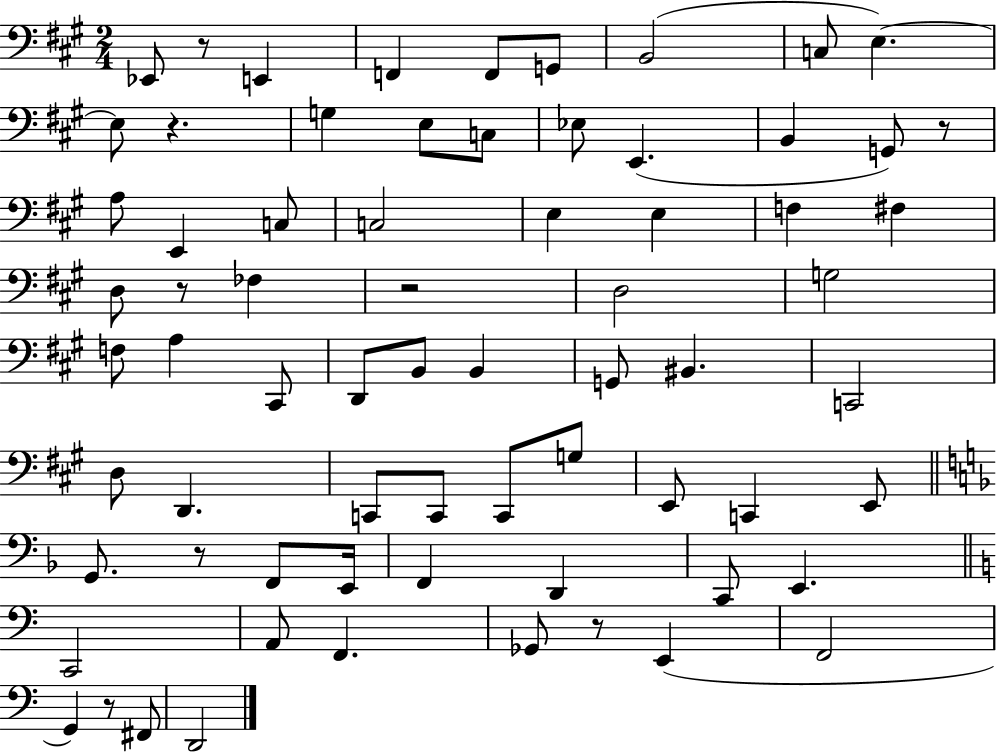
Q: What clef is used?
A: bass